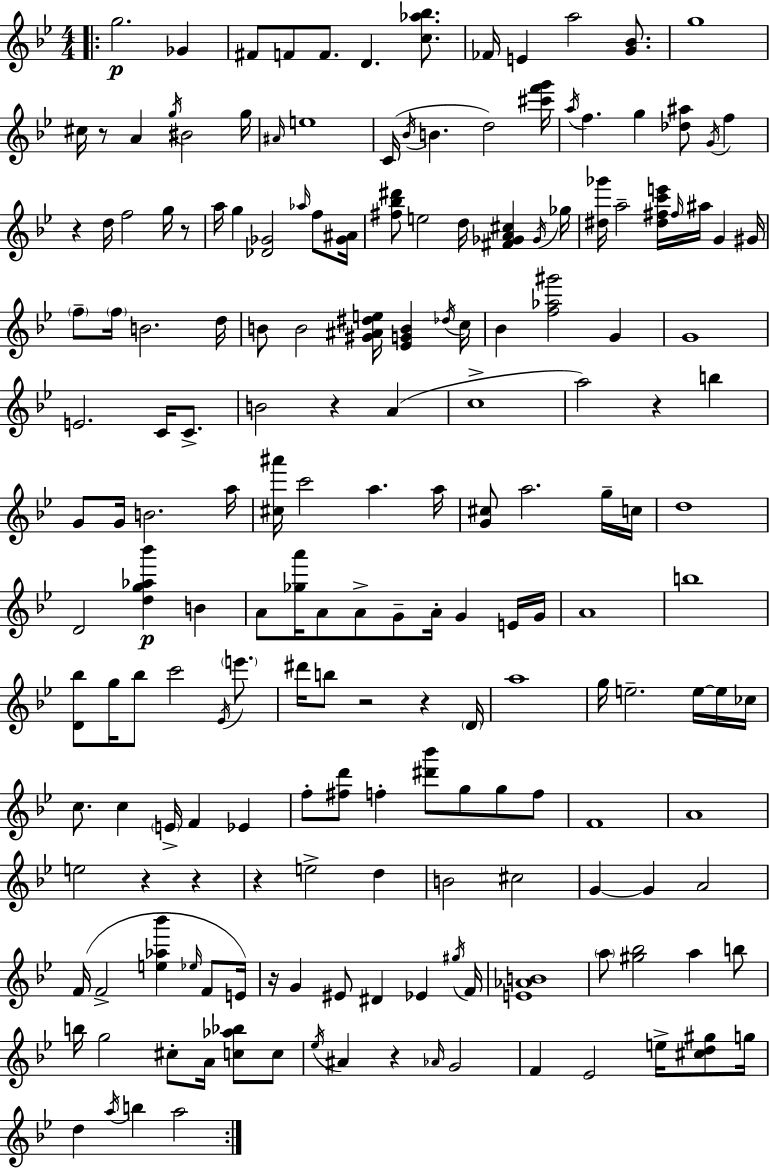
{
  \clef treble
  \numericTimeSignature
  \time 4/4
  \key g \minor
  \repeat volta 2 { \bar ".|:" g''2.\p ges'4 | fis'8 f'8 f'8. d'4. <c'' aes'' bes''>8. | fes'16 e'4 a''2 <g' bes'>8. | g''1 | \break cis''16 r8 a'4 \acciaccatura { g''16 } bis'2 g''16 | \grace { ais'16 } e''1 | c'16( \acciaccatura { bes'16 } b'4. d''2) <cis''' f''' g'''>16 | \acciaccatura { a''16 } f''4. g''4 <des'' ais''>8 \acciaccatura { g'16 } f''4 | \break r4 d''16 f''2 g''16 r8 | a''16 g''4 <des' ges'>2 \grace { aes''16 } f''8 <ges' ais'>16 | <fis'' bes'' dis'''>8 e''2 d''16 <fis' ges' a' cis''>4 \acciaccatura { ges'16 } ges''16 | <dis'' ges'''>16 a''2-- <dis'' fis'' c''' e'''>16 \grace { fis''16 } ais''16 g'4 gis'16 | \break \parenthesize f''8-- \parenthesize f''16 b'2. d''16 | b'8 b'2 <gis' ais' dis'' e''>16 <ees' g' b'>4 \acciaccatura { des''16 } c''16 | bes'4 <f'' aes'' gis'''>2 g'4 | g'1 | \break e'2. c'16 c'8.-> | b'2 r4 a'4( | c''1-> | a''2) r4 b''4 | \break g'8 g'16 b'2. a''16 | <cis'' ais'''>16 c'''2 a''4. a''16 | <g' cis''>8 a''2. g''16-- c''16 | d''1 | \break d'2 <d'' g'' aes'' bes'''>4\p b'4 | a'8 <ges'' a'''>16 a'8 a'8-> g'8-- a'16-. g'4 e'16 g'16 | a'1 | b''1 | \break <d' bes''>8 g''16 bes''8 c'''2 \acciaccatura { ees'16 } \parenthesize e'''8. | dis'''16 b''8 r2 r4 \parenthesize d'16 | a''1 | g''16 e''2.-- e''16~ e''16 ces''16 | \break c''8. c''4 \parenthesize e'16-> f'4 ees'4 | f''8-. <fis'' d'''>8 f''4-. <dis''' bes'''>8 g''8 g''8 f''8 | f'1 | a'1 | \break e''2 r4 r4 | r4 e''2-> d''4 | b'2 cis''2 | g'4~ g'4 a'2 | \break f'16( f'2-> <e'' aes'' bes'''>4 \grace { ees''16 } f'8 e'16) | r16 g'4 eis'8 dis'4 ees'4 \acciaccatura { gis''16 } f'16 | <e' aes' b'>1 | \parenthesize a''8 <gis'' bes''>2 a''4 b''8 | \break b''16 g''2 cis''8-. a'16 <c'' aes'' bes''>8 c''8 | \acciaccatura { ees''16 } ais'4 r4 \grace { aes'16 } g'2 | f'4 ees'2 e''16-> <cis'' d'' gis''>8 g''16 | d''4 \acciaccatura { a''16 } b''4 a''2 | \break }
}